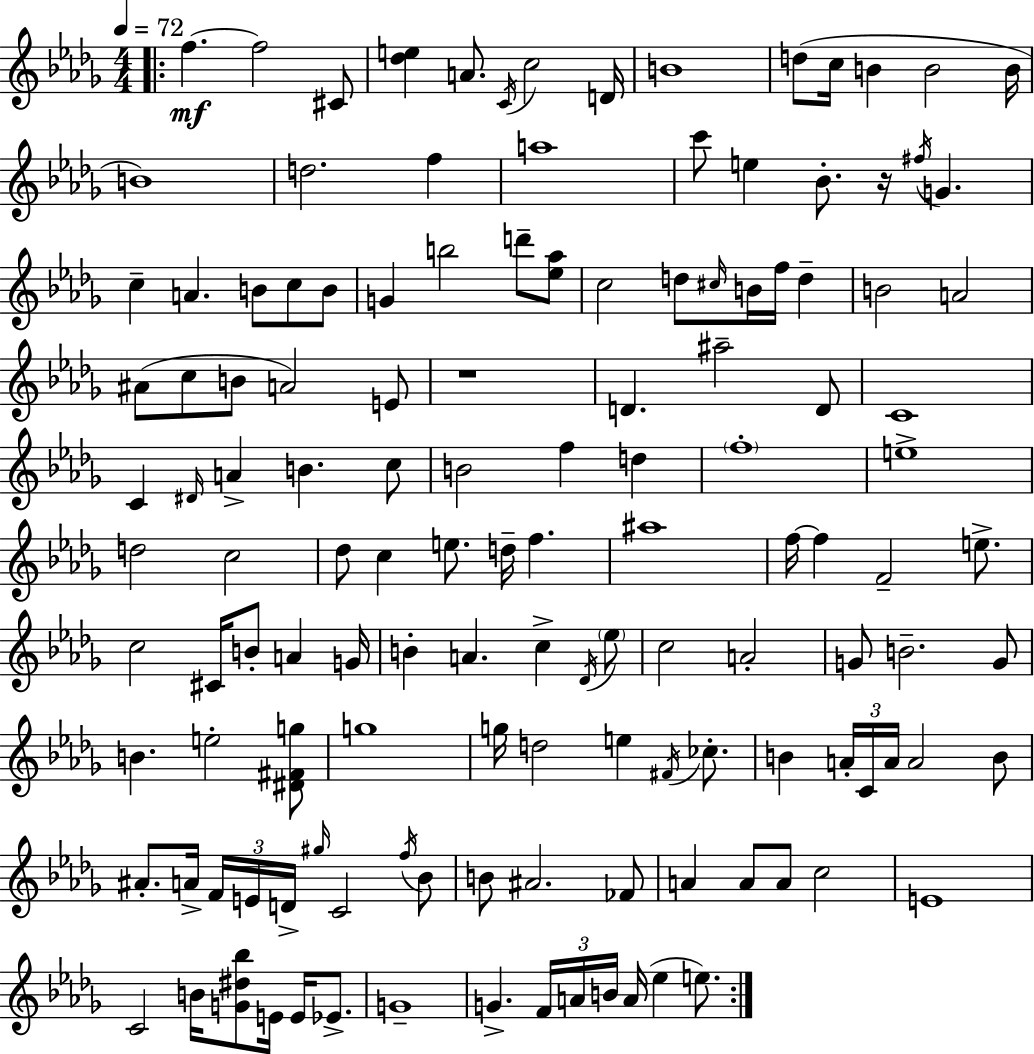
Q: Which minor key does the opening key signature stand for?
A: Bb minor